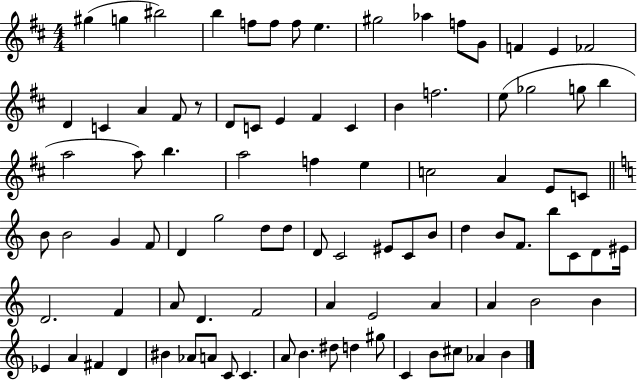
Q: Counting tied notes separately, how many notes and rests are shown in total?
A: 91